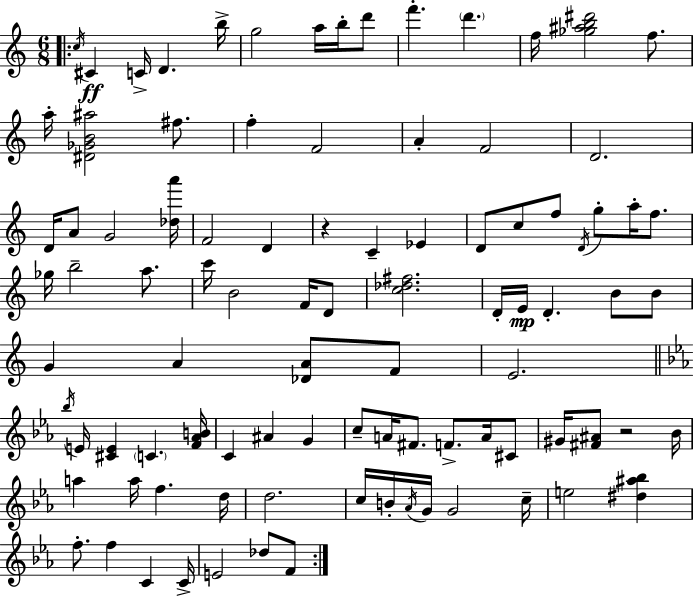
{
  \clef treble
  \numericTimeSignature
  \time 6/8
  \key a \minor
  \repeat volta 2 { \bar ".|:" \acciaccatura { c''16 }\ff cis'4 c'16-> d'4. b''16-> | g''2 a''16 b''16-. d'''8 | f'''4.-. \parenthesize d'''4. | f''16 <ges'' ais'' b'' dis'''>2 f''8. | \break a''16-. <dis' ges' b' ais''>2 fis''8. | f''4-. f'2 | a'4-. f'2 | d'2. | \break d'16 a'8 g'2 <des'' a'''>16 | f'2 d'4 | r4 c'4-- ees'4 | d'8 c''8 f''8 \acciaccatura { d'16 } g''8-. a''16-. f''8. | \break ges''16 b''2-- a''8. | c'''16 b'2 f'16 d'8 | <c'' des'' fis''>2. | d'16-. e'16\mp d'4.-. b'8 b'8 | \break g'4 a'4 <des' a'>8 f'8 | e'2. | \bar "||" \break \key c \minor \acciaccatura { bes''16 } e'16 <cis' e'>4 \parenthesize c'4. <f' aes' b'>16 | c'4 ais'4 g'4 | c''8-- a'16 fis'8. f'8.-> a'16 cis'8 | gis'16 <fis' ais'>8 r2 bes'16 | \break a''4 a''16 f''4. d''16 | d''2. | c''16 b'16-. \acciaccatura { aes'16 } g'16 g'2 c''16-- | e''2 <dis'' ais'' bes''>4 | \break f''8.-. f''4 c'4 c'16-> | e'2 des''8 f'8 | }
}